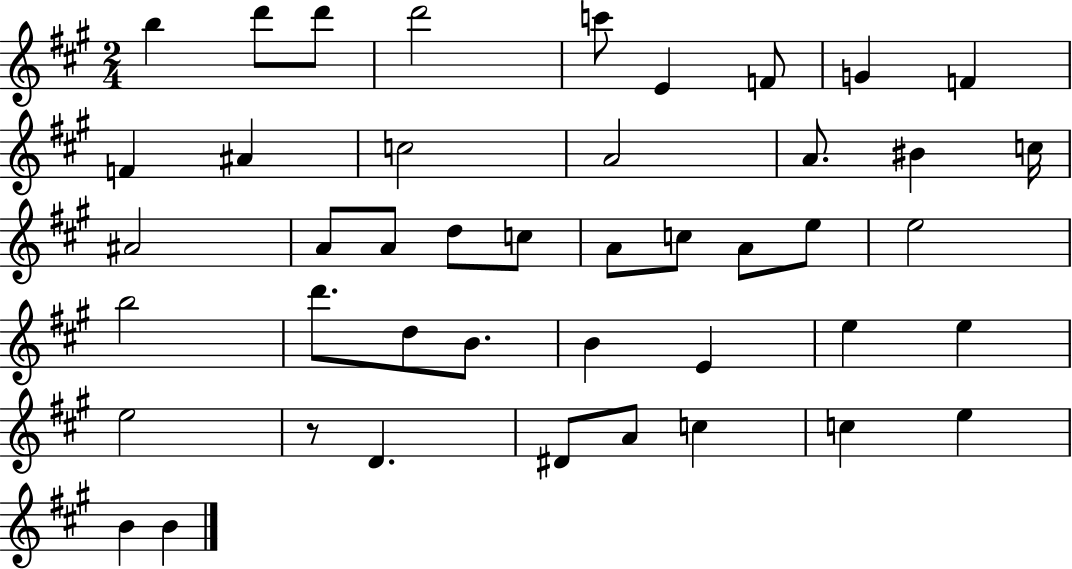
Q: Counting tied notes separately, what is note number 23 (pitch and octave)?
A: C5